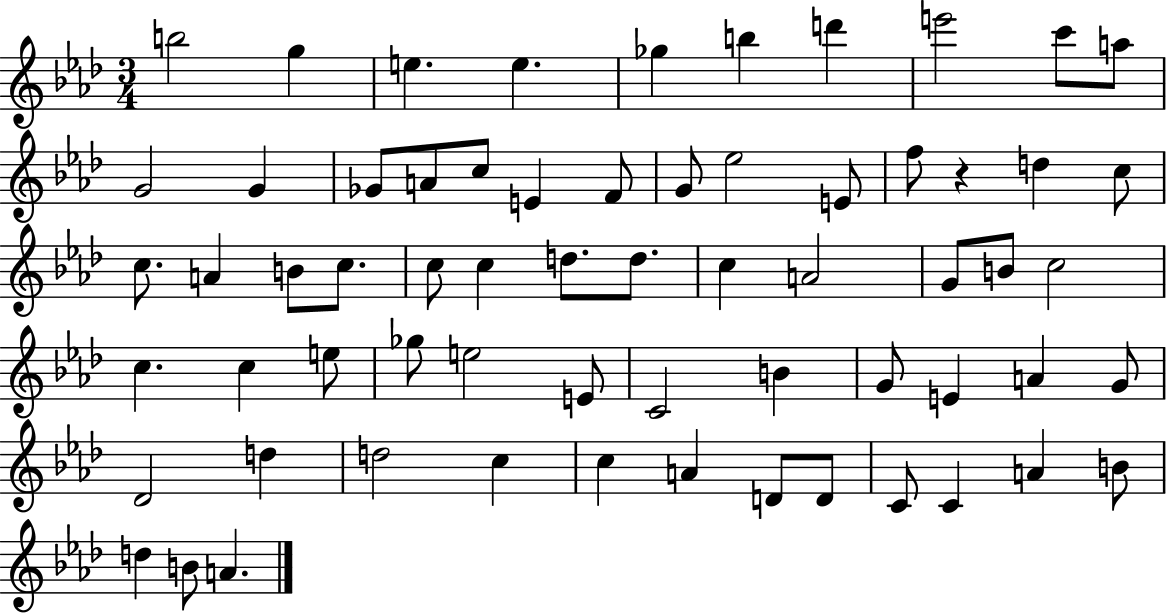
B5/h G5/q E5/q. E5/q. Gb5/q B5/q D6/q E6/h C6/e A5/e G4/h G4/q Gb4/e A4/e C5/e E4/q F4/e G4/e Eb5/h E4/e F5/e R/q D5/q C5/e C5/e. A4/q B4/e C5/e. C5/e C5/q D5/e. D5/e. C5/q A4/h G4/e B4/e C5/h C5/q. C5/q E5/e Gb5/e E5/h E4/e C4/h B4/q G4/e E4/q A4/q G4/e Db4/h D5/q D5/h C5/q C5/q A4/q D4/e D4/e C4/e C4/q A4/q B4/e D5/q B4/e A4/q.